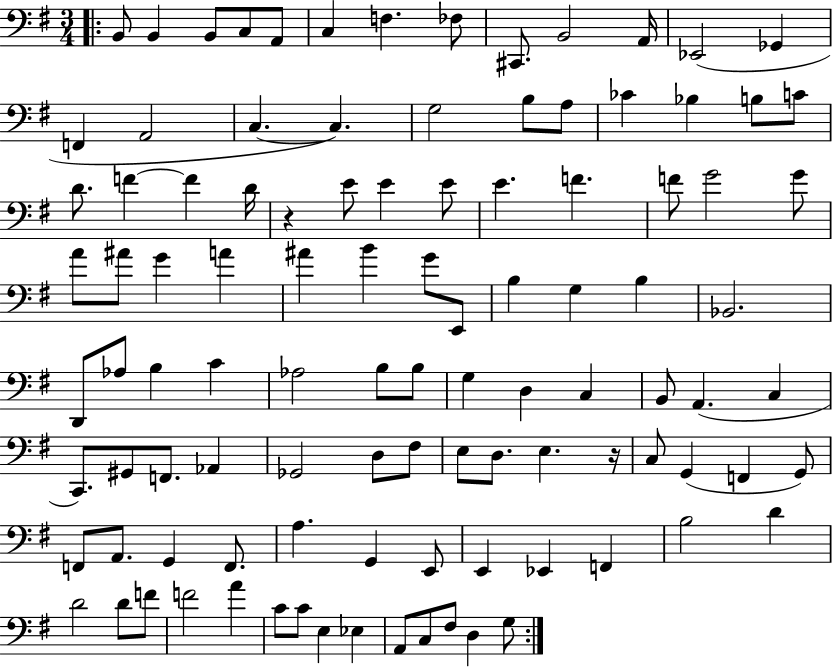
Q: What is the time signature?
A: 3/4